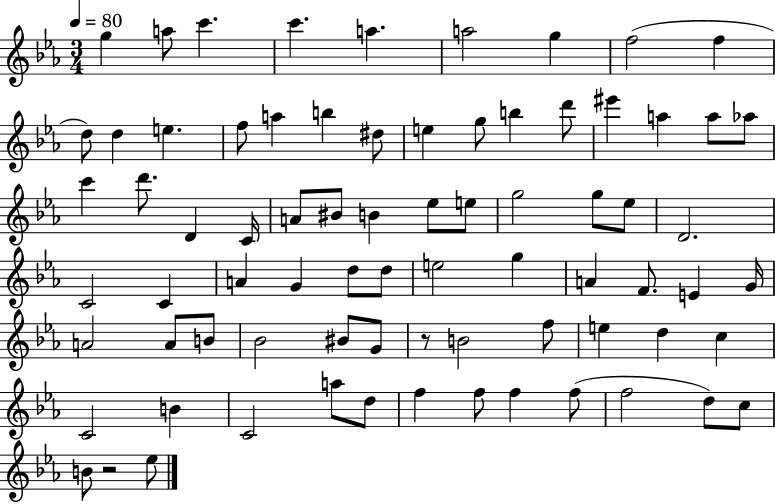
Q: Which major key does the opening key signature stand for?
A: Eb major